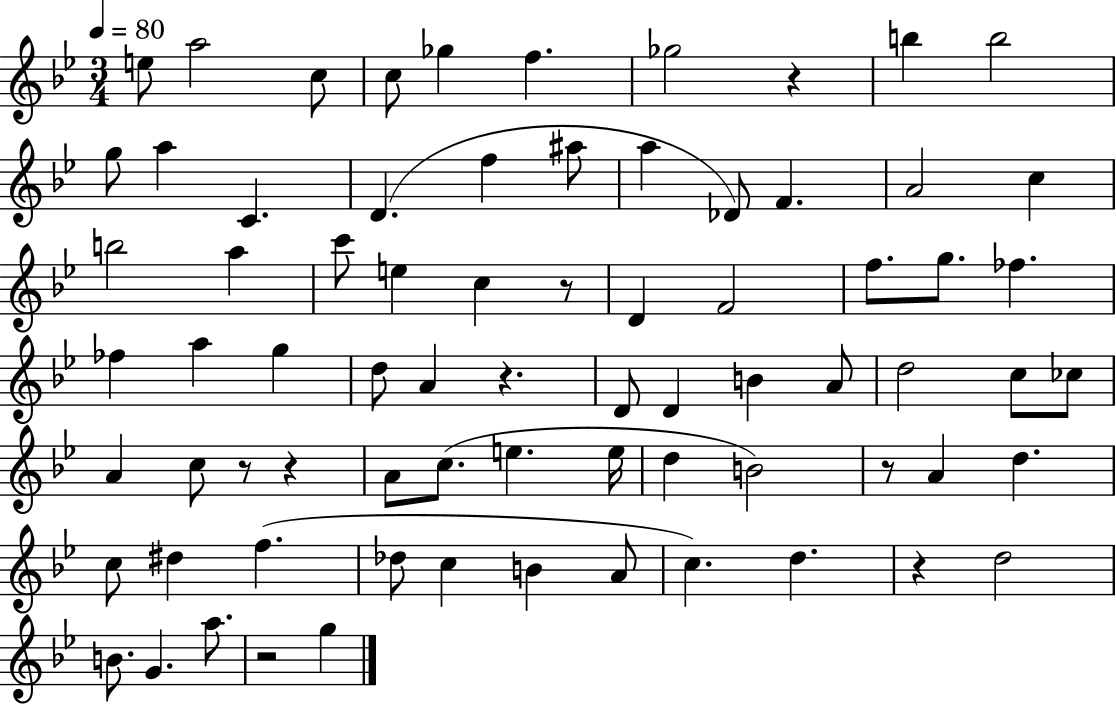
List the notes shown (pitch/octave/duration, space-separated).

E5/e A5/h C5/e C5/e Gb5/q F5/q. Gb5/h R/q B5/q B5/h G5/e A5/q C4/q. D4/q. F5/q A#5/e A5/q Db4/e F4/q. A4/h C5/q B5/h A5/q C6/e E5/q C5/q R/e D4/q F4/h F5/e. G5/e. Fb5/q. Fb5/q A5/q G5/q D5/e A4/q R/q. D4/e D4/q B4/q A4/e D5/h C5/e Cb5/e A4/q C5/e R/e R/q A4/e C5/e. E5/q. E5/s D5/q B4/h R/e A4/q D5/q. C5/e D#5/q F5/q. Db5/e C5/q B4/q A4/e C5/q. D5/q. R/q D5/h B4/e. G4/q. A5/e. R/h G5/q